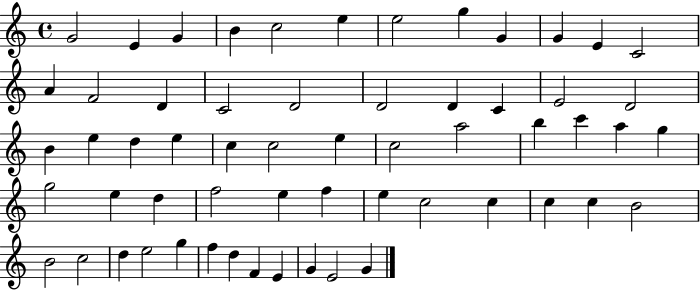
X:1
T:
M:C
L:1/8
K:C
G4 E2 G2 | B2 c4 e2 | e4 g2 G2 | G2 E2 C4 |
A2 F4 D2 | C4 D4 | D4 D2 C2 | E4 D4 |
B2 e2 d2 e2 | c2 c4 e2 | c4 a4 | b2 c'2 a2 g2 |
g4 e2 d2 | f4 e2 f2 | e2 c4 c2 | c2 c2 B4 |
B4 c4 | d2 e4 g2 | f2 d2 F2 E2 | G2 E4 G2 |]